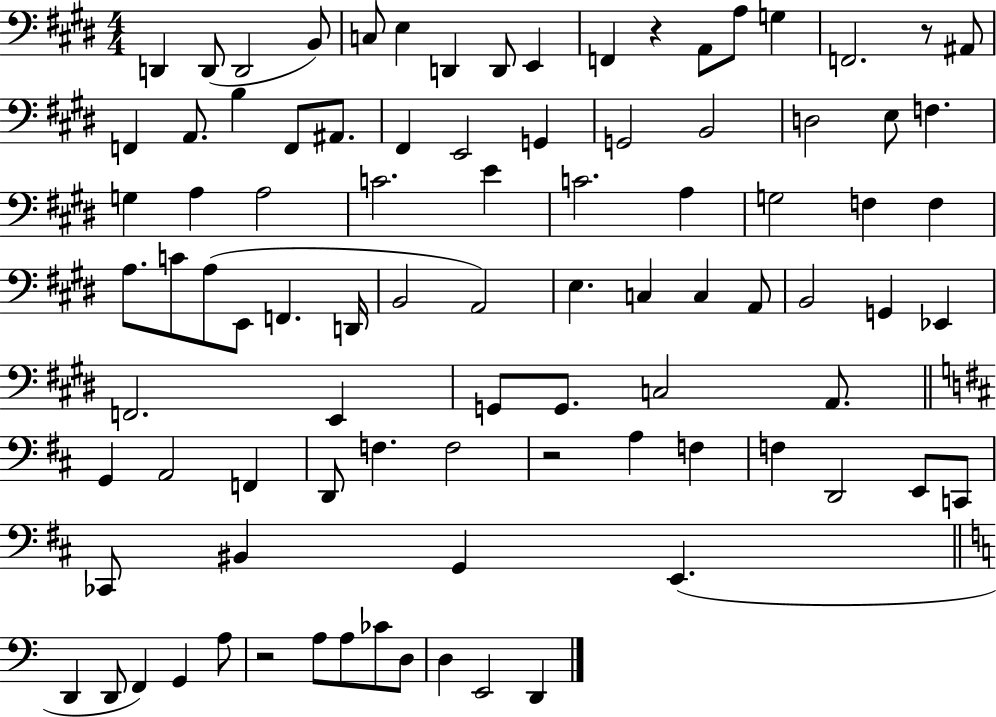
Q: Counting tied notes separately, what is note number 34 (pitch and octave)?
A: C4